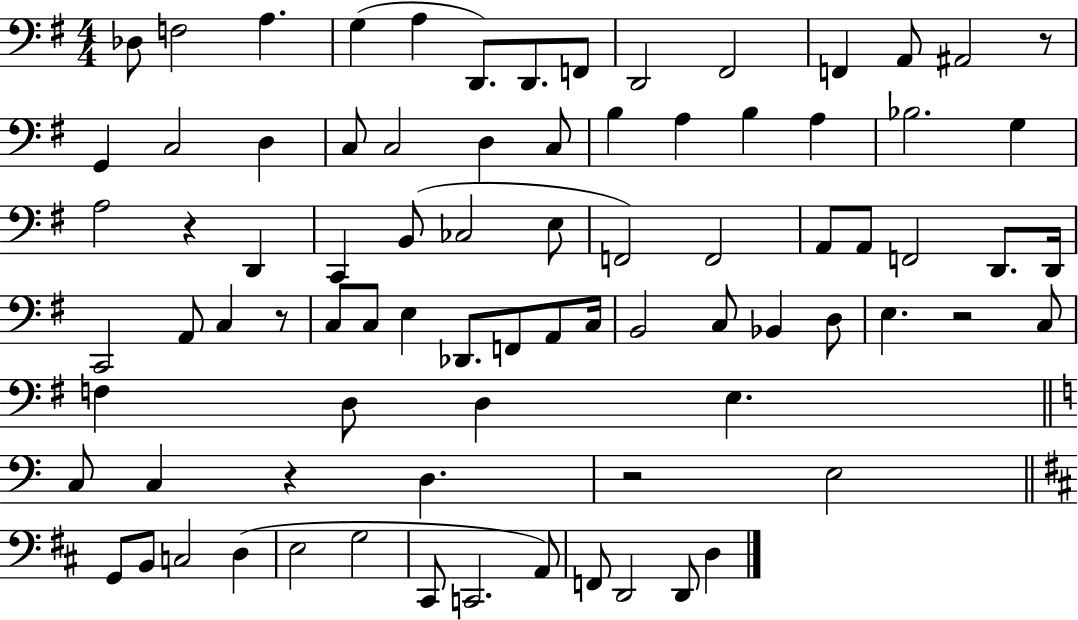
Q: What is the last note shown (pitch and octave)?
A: D3